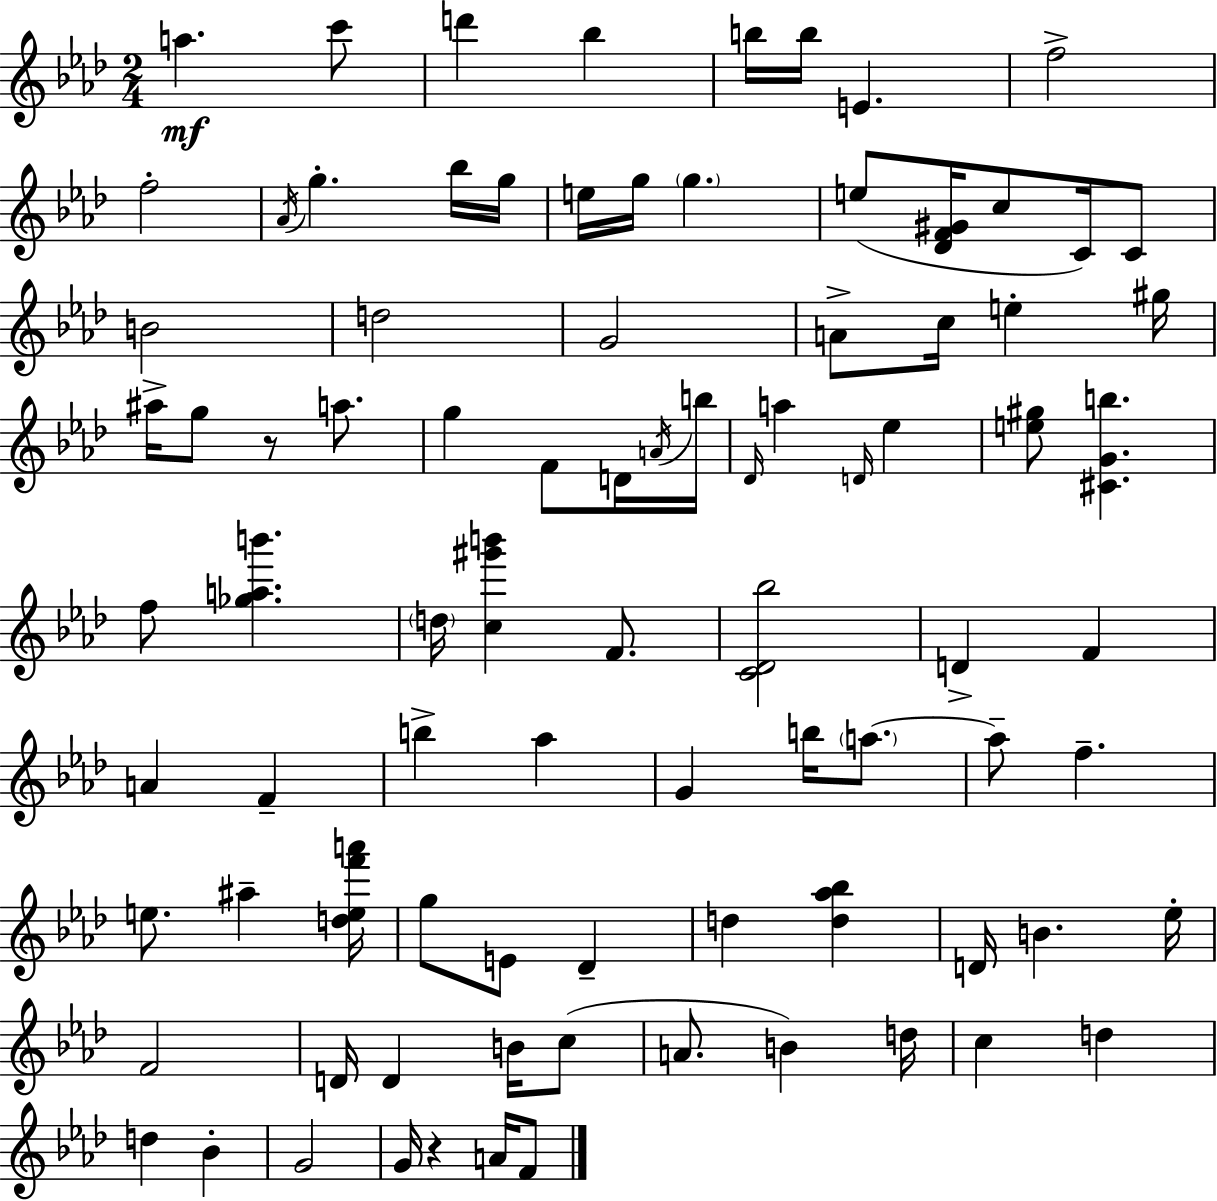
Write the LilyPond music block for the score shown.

{
  \clef treble
  \numericTimeSignature
  \time 2/4
  \key f \minor
  a''4.\mf c'''8 | d'''4 bes''4 | b''16 b''16 e'4. | f''2-> | \break f''2-. | \acciaccatura { aes'16 } g''4.-. bes''16 g''16 | e''16 g''16 \parenthesize g''4. | e''8( <des' f' gis'>16 c''8 c'16) c'8 | \break b'2 | d''2 | g'2 | a'8-> c''16 e''4-. gis''16 | \break ais''16-> g''8 r8 a''8. | g''4 f'8 d'16 \acciaccatura { a'16 } b''16 | \grace { des'16 } a''4 \grace { d'16 } ees''4 | <e'' gis''>8 <cis' g' b''>4. | \break f''8 <ges'' a'' b'''>4. | \parenthesize d''16 <c'' gis''' b'''>4 f'8. | <c' des' bes''>2 | d'4-> f'4 | \break a'4 f'4-- | b''4-> aes''4 | g'4 b''16 \parenthesize a''8.~ | a''8-- f''4.-- | \break e''8. ais''4-- <d'' e'' f''' a'''>16 | g''8 e'8 des'4-- | d''4 <d'' aes'' bes''>4 | d'16 b'4. ees''16-. | \break f'2 | d'16 d'4 b'16 c''8( | a'8. b'4) d''16 | c''4 d''4 | \break d''4 bes'4-. | g'2 | g'16 r4 a'16 f'8 | \bar "|."
}